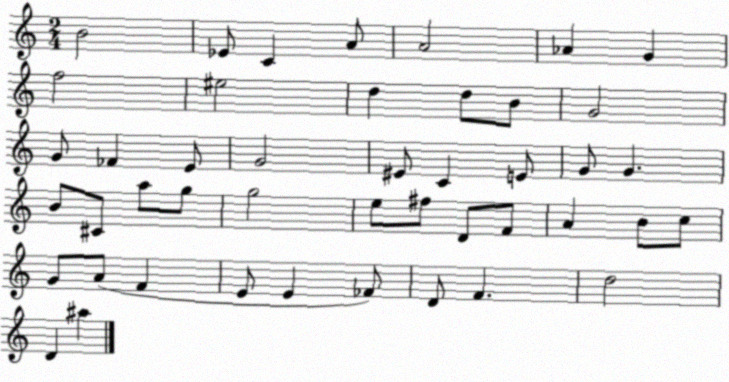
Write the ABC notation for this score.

X:1
T:
M:2/4
L:1/8
K:C
B4 | _E C2 A | A4 | _A2 G2 |
f4 | ^e4 | d2 d B | G4 |
G _F2 E | G4 | ^E C2 =E | G G3 |
B ^C a g | g4 | e ^f D =F | A2 B c |
G (A F2 | E E2 _F) | D F3 | d4 |
D2 ^a2 |]